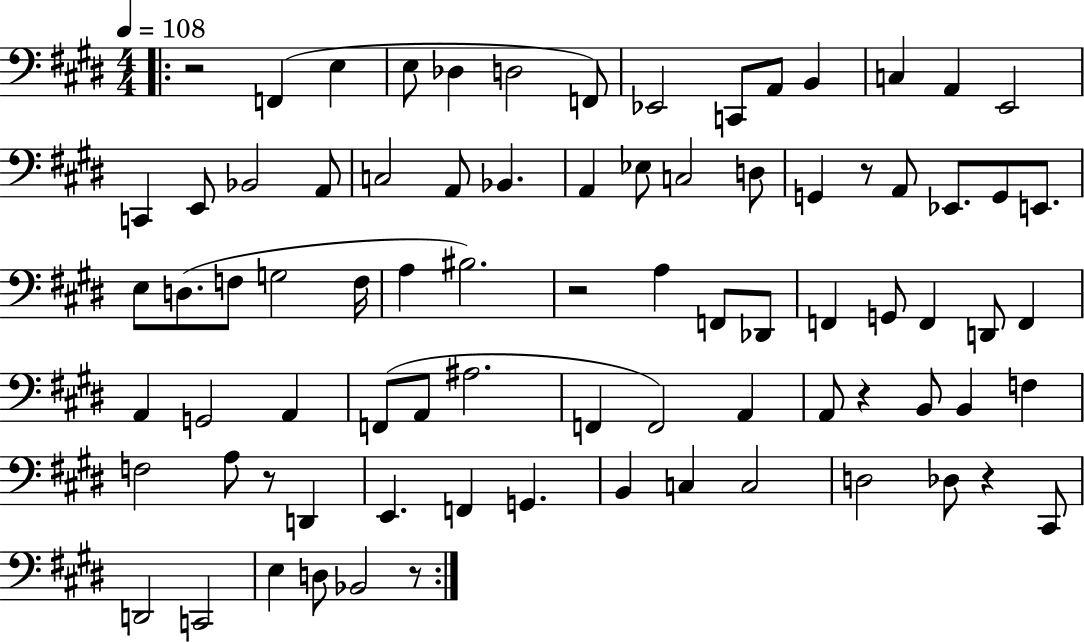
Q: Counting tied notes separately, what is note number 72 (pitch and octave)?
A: E3